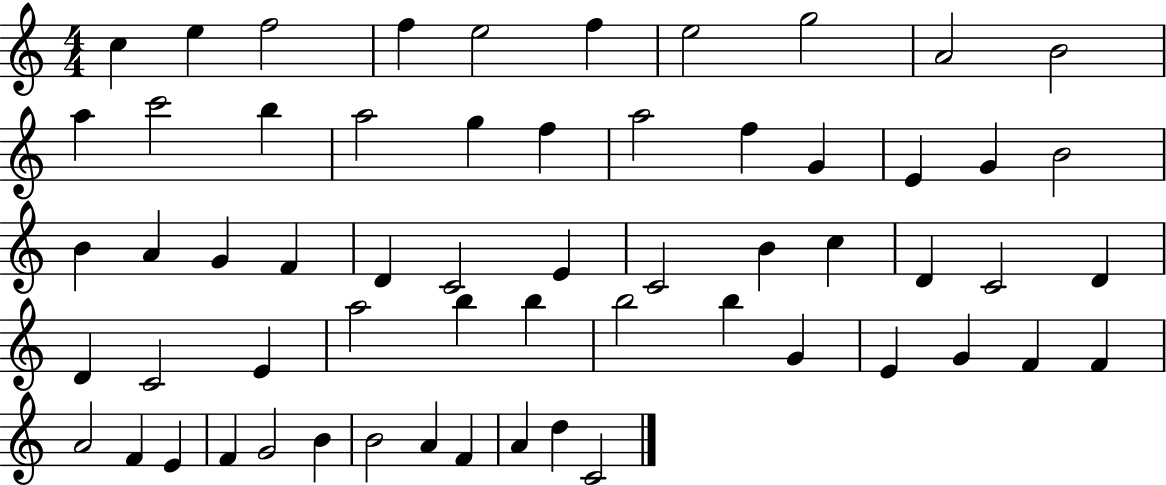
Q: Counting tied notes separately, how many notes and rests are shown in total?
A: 60